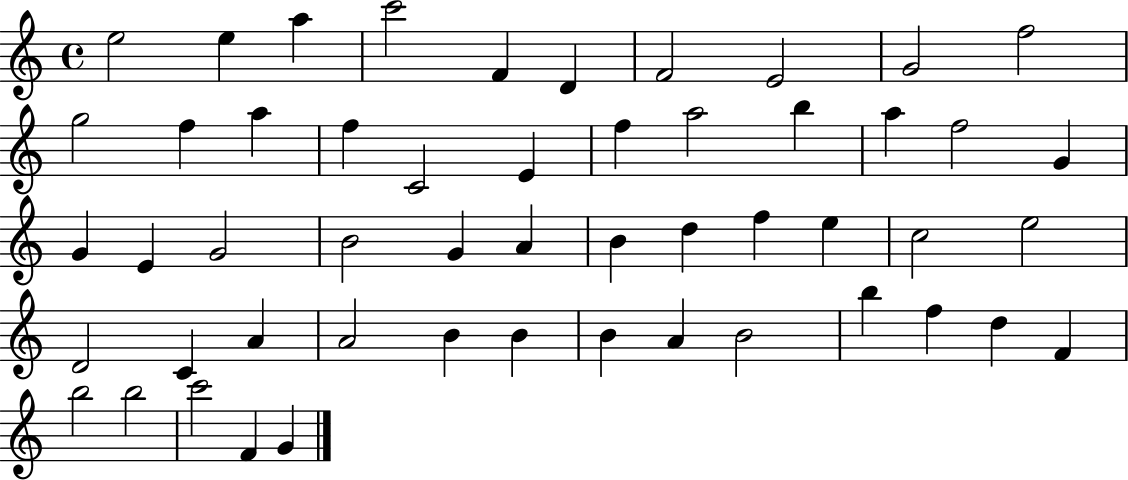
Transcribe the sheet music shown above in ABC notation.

X:1
T:
M:C
L:1/8
K:C
e4 e2 a2 | c'4 F2 D2 | F4 E4 | G4 f4 |
g4 f2 a2 | f2 C4 E2 | f2 a4 b2 | a2 f4 G2 |
G2 E2 G4 | B4 G2 A2 | B2 d2 f2 e2 | c4 e4 |
D4 C2 A2 | A4 B2 B2 | B2 A2 B4 | b2 f2 d2 F2 |
b4 b4 | c'4 F2 G2 |]